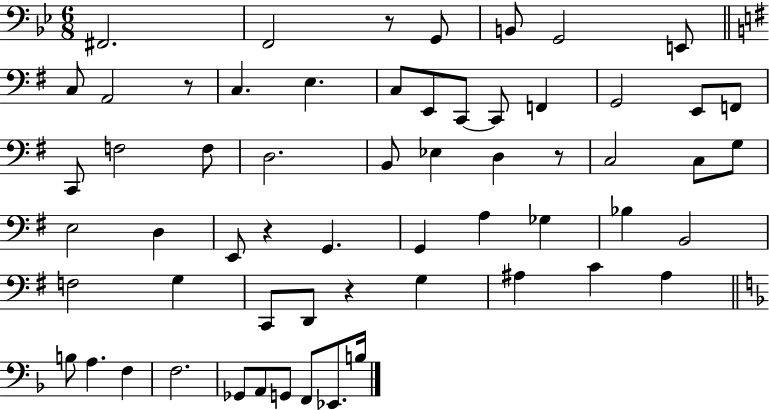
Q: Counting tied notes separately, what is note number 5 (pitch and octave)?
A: G2